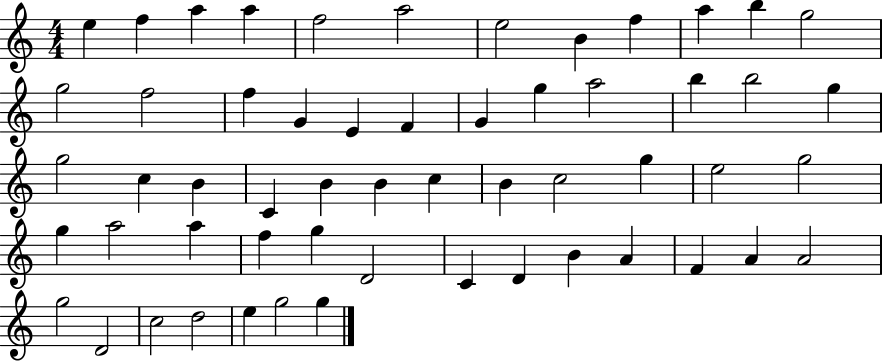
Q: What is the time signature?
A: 4/4